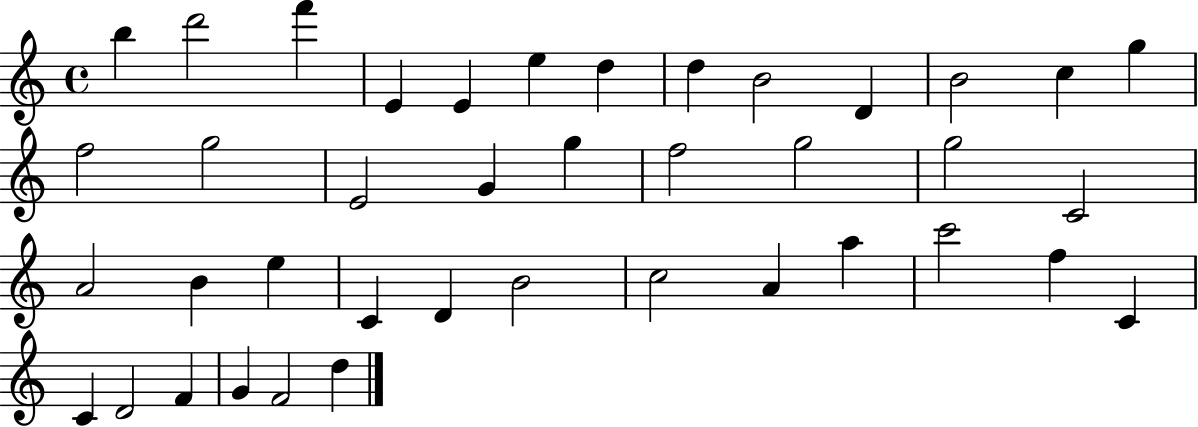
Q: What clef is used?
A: treble